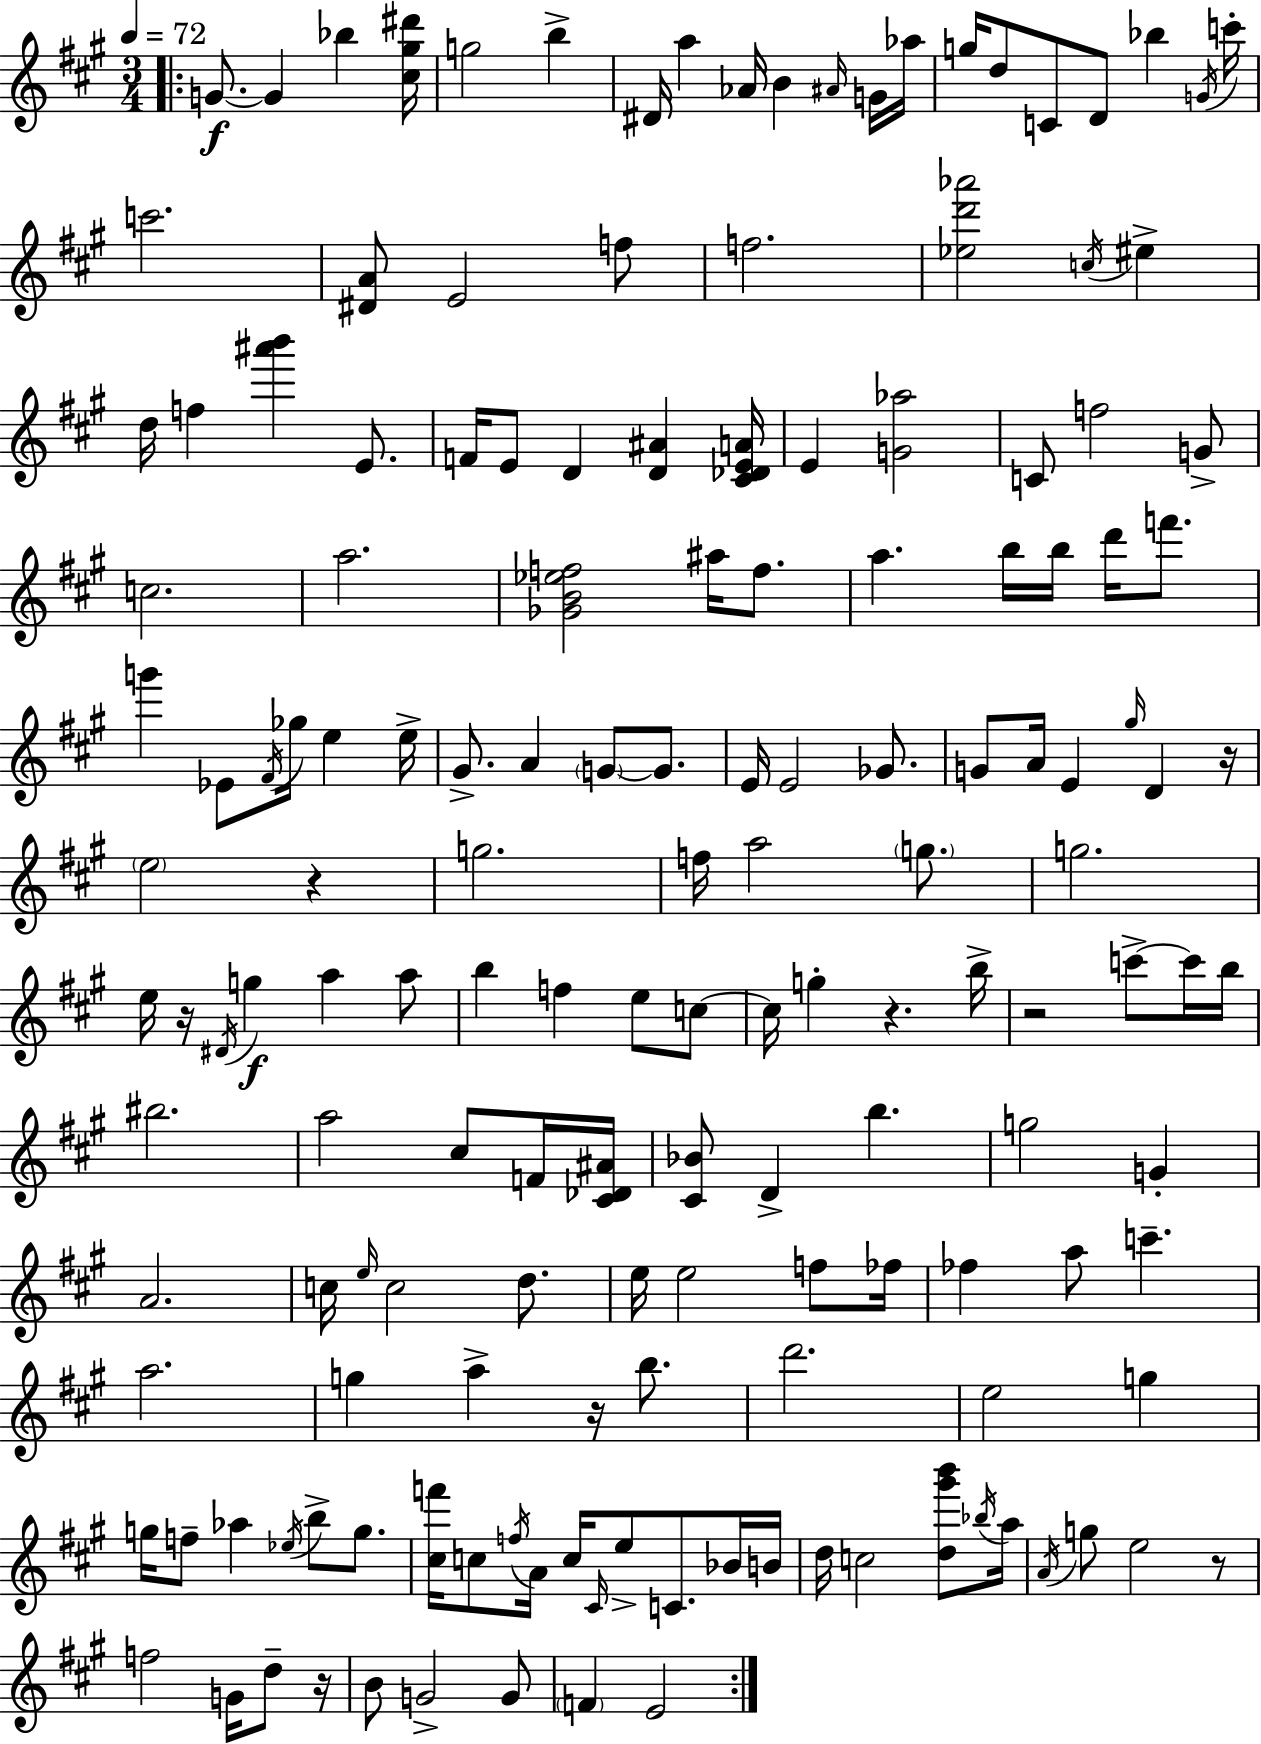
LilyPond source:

{
  \clef treble
  \numericTimeSignature
  \time 3/4
  \key a \major
  \tempo 4 = 72
  \repeat volta 2 { \bar ".|:" g'8.~\f g'4 bes''4 <cis'' gis'' dis'''>16 | g''2 b''4-> | dis'16 a''4 aes'16 b'4 \grace { ais'16 } g'16 aes''16 | g''16 d''8 c'8 d'8 bes''4 \acciaccatura { g'16 } c'''16-. | \break c'''2. | <dis' a'>8 e'2 f''8 | f''2. | <ees'' d''' aes'''>2 \acciaccatura { c''16 } eis''4-> | \break d''16 f''4 <ais''' b'''>4 e'8. | f'16 e'8 d'4 <d' ais'>4 <cis' des' e' a'>16 | e'4 <g' aes''>2 | c'8 f''2 g'8-> | \break c''2. | a''2. | <ges' b' ees'' f''>2 ais''16 f''8. | a''4. b''16 b''16 d'''16 f'''8. | \break g'''4 ees'8 \acciaccatura { fis'16 } ges''16 e''4 e''16-> | gis'8.-> a'4 \parenthesize g'8~ g'8. | e'16 e'2 ges'8. | g'8 a'16 e'4 \grace { gis''16 } d'4 r16 | \break \parenthesize e''2 r4 | g''2. | f''16 a''2 \parenthesize g''8. | g''2. | \break e''16 r16 \acciaccatura { dis'16 }\f g''4 a''4 a''8 | b''4 f''4 e''8 c''8~ | c''16 g''4-. r4. b''16-> | r2 c'''8->~ c'''16 b''16 | \break bis''2. | a''2 cis''8 f'16 <cis' des' ais'>16 | <cis' bes'>8 d'4-> b''4. | g''2 g'4-. | \break a'2. | c''16 \grace { e''16 } c''2 d''8. | e''16 e''2 f''8 fes''16 | fes''4 a''8 c'''4.-- | \break a''2. | g''4 a''4-> r16 b''8. | d'''2. | e''2 g''4 | \break g''16 f''8-- aes''4 \acciaccatura { ees''16 } b''8-> g''8. | <cis'' f'''>16 c''8 \acciaccatura { f''16 } a'16 c''16 \grace { cis'16 } e''8-> c'8. bes'16 b'16 | d''16 c''2 <d'' gis''' b'''>8 \acciaccatura { bes''16 } a''16 | \acciaccatura { a'16 } g''8 e''2 r8 | \break f''2 g'16 d''8-- r16 | b'8 g'2-> g'8 | \parenthesize f'4 e'2 | }
}